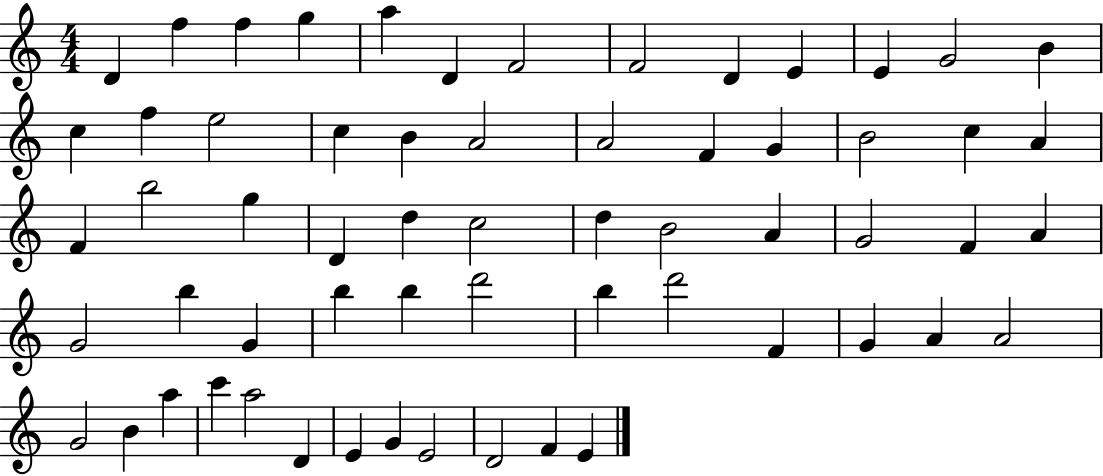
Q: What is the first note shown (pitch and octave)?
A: D4